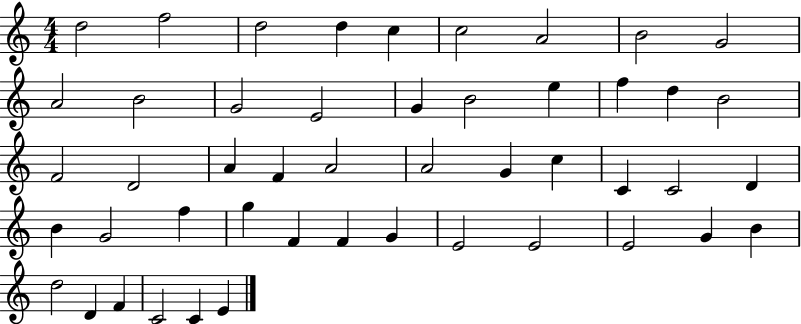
D5/h F5/h D5/h D5/q C5/q C5/h A4/h B4/h G4/h A4/h B4/h G4/h E4/h G4/q B4/h E5/q F5/q D5/q B4/h F4/h D4/h A4/q F4/q A4/h A4/h G4/q C5/q C4/q C4/h D4/q B4/q G4/h F5/q G5/q F4/q F4/q G4/q E4/h E4/h E4/h G4/q B4/q D5/h D4/q F4/q C4/h C4/q E4/q